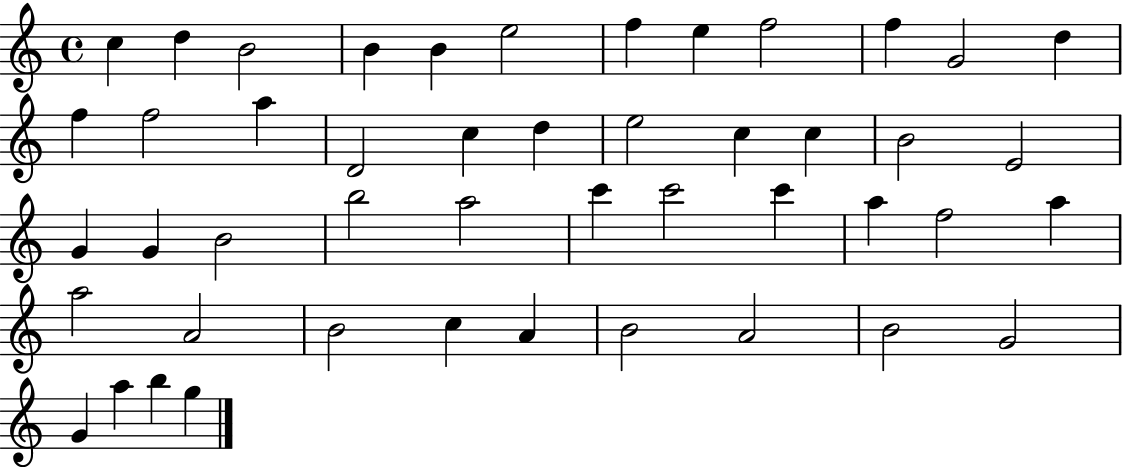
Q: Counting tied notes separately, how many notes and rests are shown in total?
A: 47